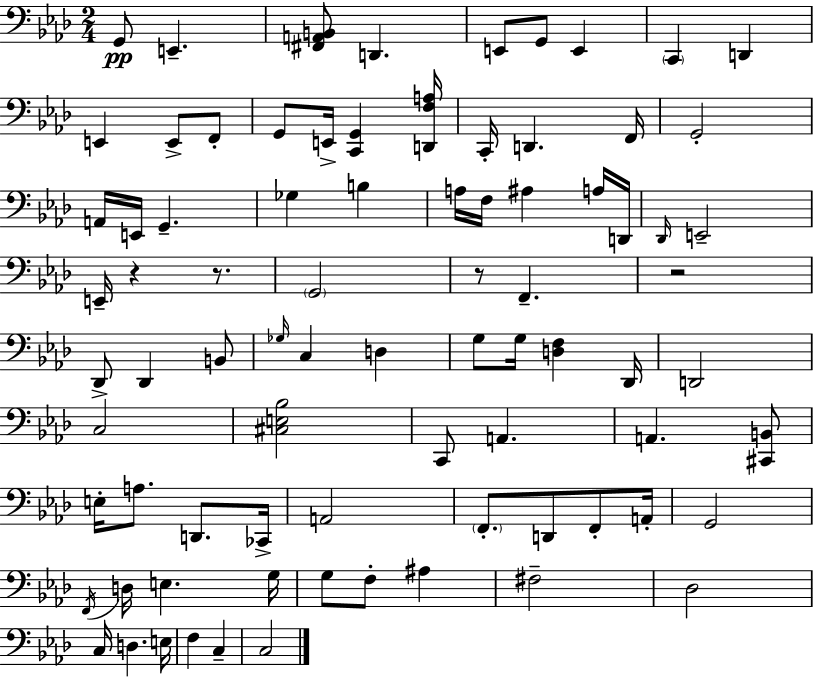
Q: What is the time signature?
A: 2/4